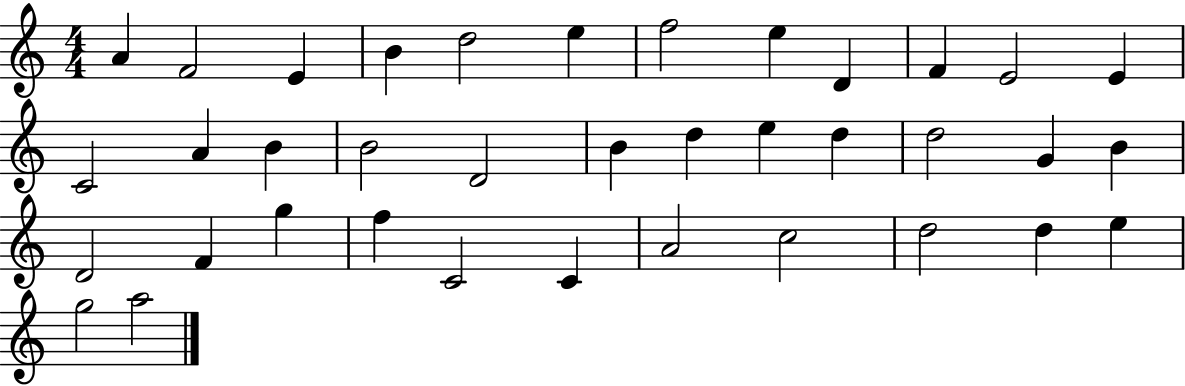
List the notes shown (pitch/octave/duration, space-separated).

A4/q F4/h E4/q B4/q D5/h E5/q F5/h E5/q D4/q F4/q E4/h E4/q C4/h A4/q B4/q B4/h D4/h B4/q D5/q E5/q D5/q D5/h G4/q B4/q D4/h F4/q G5/q F5/q C4/h C4/q A4/h C5/h D5/h D5/q E5/q G5/h A5/h